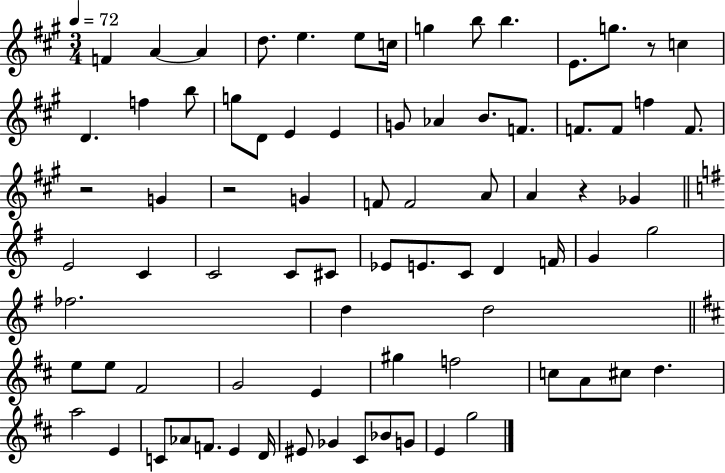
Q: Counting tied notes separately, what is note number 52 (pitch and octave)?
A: E5